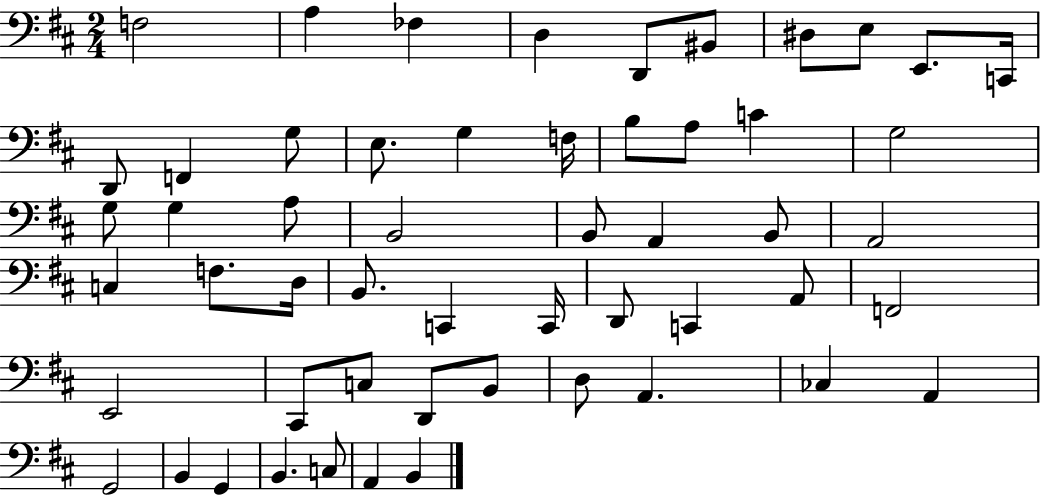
F3/h A3/q Fb3/q D3/q D2/e B#2/e D#3/e E3/e E2/e. C2/s D2/e F2/q G3/e E3/e. G3/q F3/s B3/e A3/e C4/q G3/h G3/e G3/q A3/e B2/h B2/e A2/q B2/e A2/h C3/q F3/e. D3/s B2/e. C2/q C2/s D2/e C2/q A2/e F2/h E2/h C#2/e C3/e D2/e B2/e D3/e A2/q. Cb3/q A2/q G2/h B2/q G2/q B2/q. C3/e A2/q B2/q